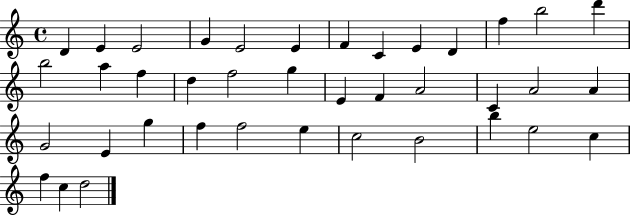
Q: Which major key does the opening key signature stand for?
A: C major